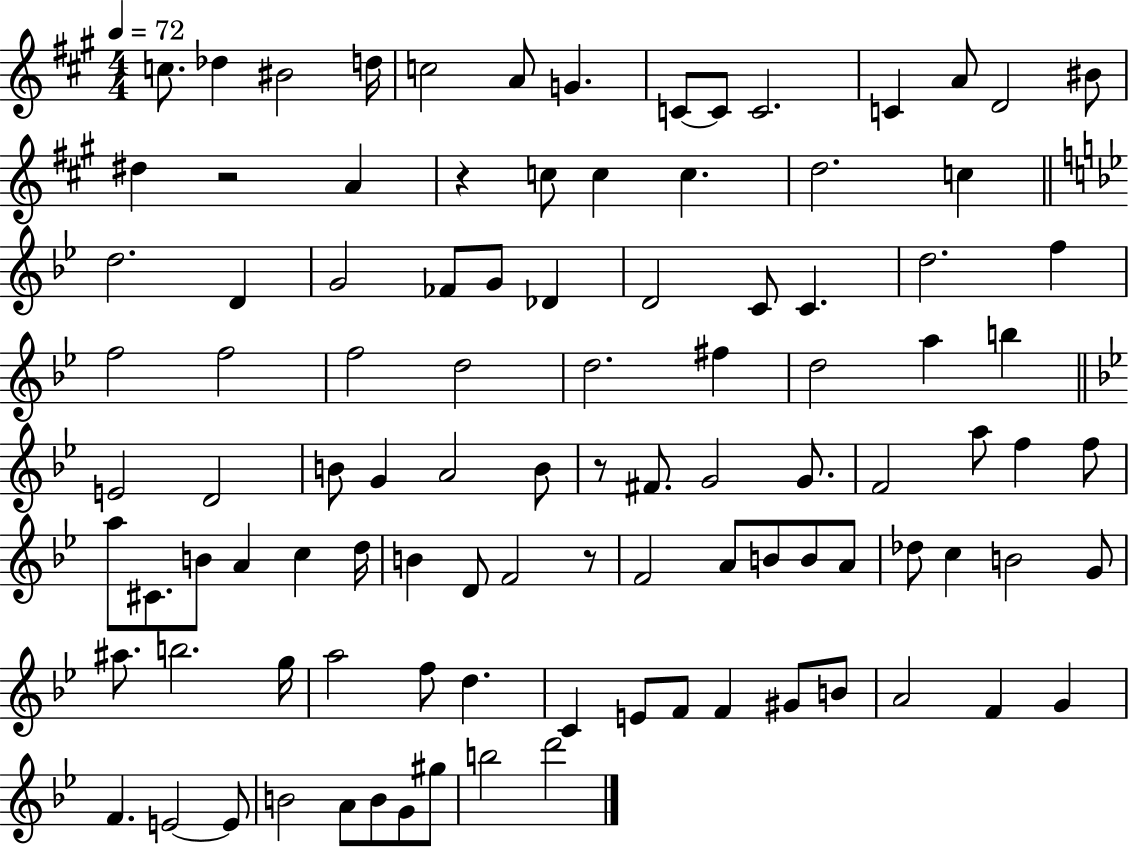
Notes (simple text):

C5/e. Db5/q B#4/h D5/s C5/h A4/e G4/q. C4/e C4/e C4/h. C4/q A4/e D4/h B#4/e D#5/q R/h A4/q R/q C5/e C5/q C5/q. D5/h. C5/q D5/h. D4/q G4/h Fb4/e G4/e Db4/q D4/h C4/e C4/q. D5/h. F5/q F5/h F5/h F5/h D5/h D5/h. F#5/q D5/h A5/q B5/q E4/h D4/h B4/e G4/q A4/h B4/e R/e F#4/e. G4/h G4/e. F4/h A5/e F5/q F5/e A5/e C#4/e. B4/e A4/q C5/q D5/s B4/q D4/e F4/h R/e F4/h A4/e B4/e B4/e A4/e Db5/e C5/q B4/h G4/e A#5/e. B5/h. G5/s A5/h F5/e D5/q. C4/q E4/e F4/e F4/q G#4/e B4/e A4/h F4/q G4/q F4/q. E4/h E4/e B4/h A4/e B4/e G4/e G#5/e B5/h D6/h